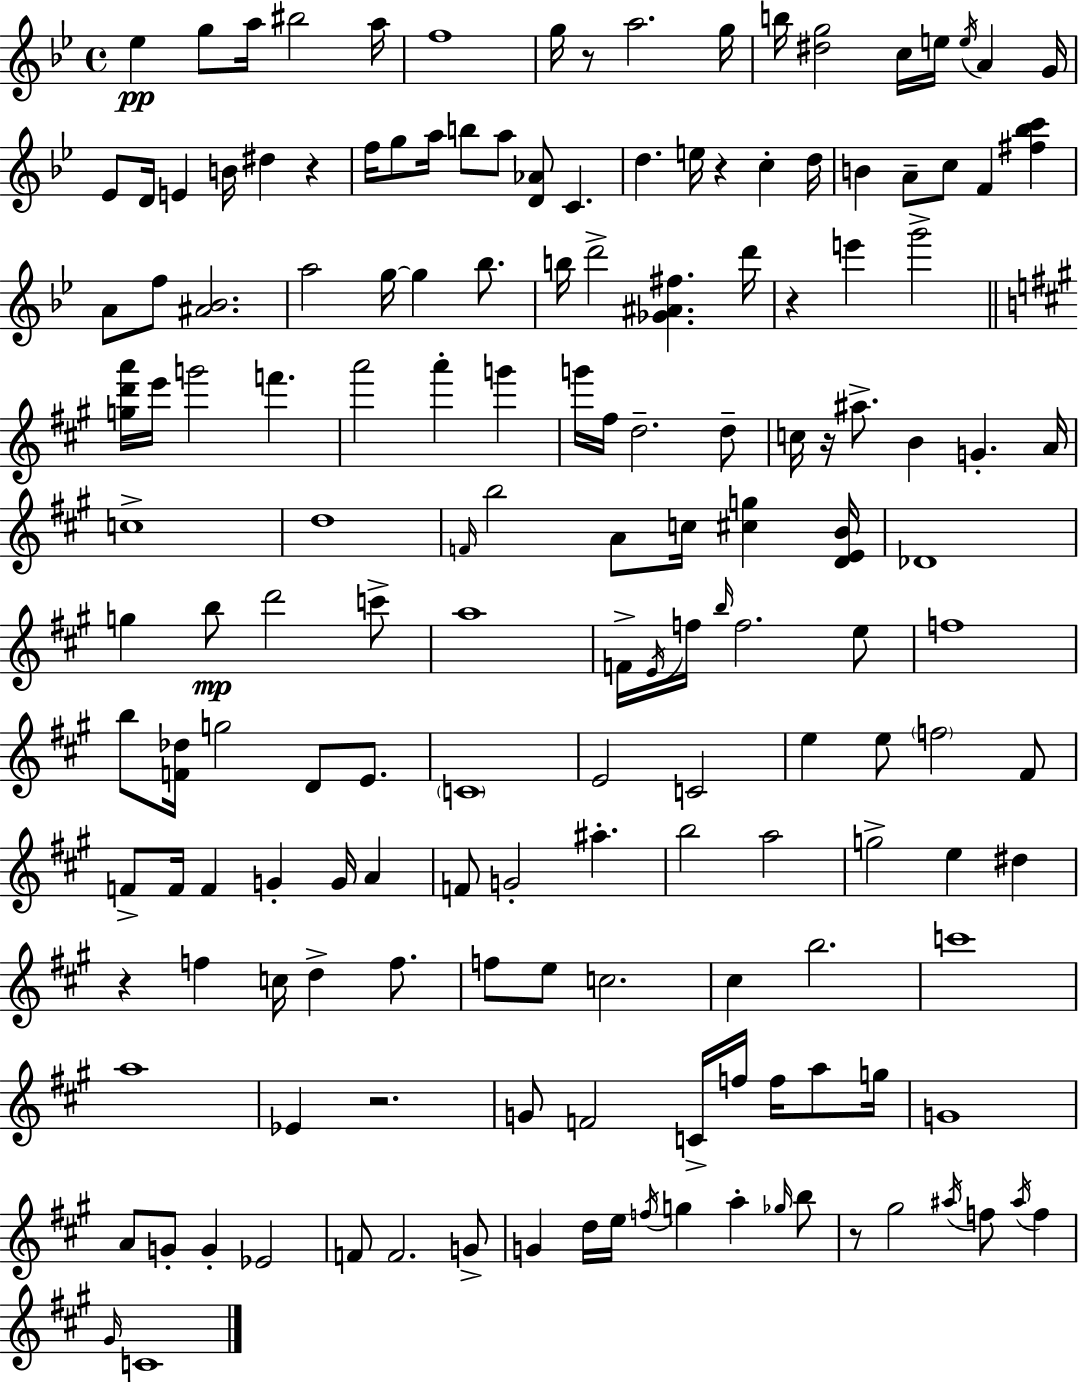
{
  \clef treble
  \time 4/4
  \defaultTimeSignature
  \key bes \major
  ees''4\pp g''8 a''16 bis''2 a''16 | f''1 | g''16 r8 a''2. g''16 | b''16 <dis'' g''>2 c''16 e''16 \acciaccatura { e''16 } a'4 g'16 | \break ees'8 d'16 e'4 b'16 dis''4 r4 | f''16 g''8 a''16 b''8 a''8 <d' aes'>8 c'4. | d''4. e''16 r4 c''4-. d''16 | b'4 a'8-- c''8 f'4 <fis'' bes'' c'''>4 | \break a'8 f''8 <ais' bes'>2. | a''2 g''16~ g''4 bes''8. | b''16 d'''2-> <ges' ais' fis''>4. d'''16 | r4 e'''4 g'''2-> | \break \bar "||" \break \key a \major <g'' d''' a'''>16 e'''16 g'''2 f'''4. | a'''2 a'''4-. g'''4 | g'''16 fis''16 d''2.-- d''8-- | c''16 r16 ais''8.-> b'4 g'4.-. a'16 | \break c''1-> | d''1 | \grace { f'16 } b''2 a'8 c''16 <cis'' g''>4 <d' e' b'>16 | des'1 | \break g''4 b''8\mp d'''2 c'''8-> | a''1 | f'16-> \acciaccatura { e'16 } f''16 \grace { b''16 } f''2. e''8 | f''1 | \break b''8 <f' des''>16 g''2 d'8 e'8. | \parenthesize c'1 | e'2 c'2 | e''4 e''8 \parenthesize f''2 fis'8 | \break f'8-> f'16 f'4 g'4-. g'16 a'4 | f'8 g'2-. ais''4.-. | b''2 a''2 | g''2-> e''4 dis''4 | \break r4 f''4 c''16 d''4-> f''8. | f''8 e''8 c''2. | cis''4 b''2. | c'''1 | \break a''1 | ees'4 r2. | g'8 f'2 c'16-> f''16 f''16 a''8 g''16 | g'1 | \break a'8 g'8-. g'4-. ees'2 | f'8 f'2. g'8-> | g'4 d''16 e''16 \acciaccatura { f''16 } g''4 a''4-. \grace { ges''16 } b''8 | r8 gis''2 \acciaccatura { ais''16 } f''8 \acciaccatura { ais''16 } f''4 | \break \grace { gis'16 } c'1 | \bar "|."
}